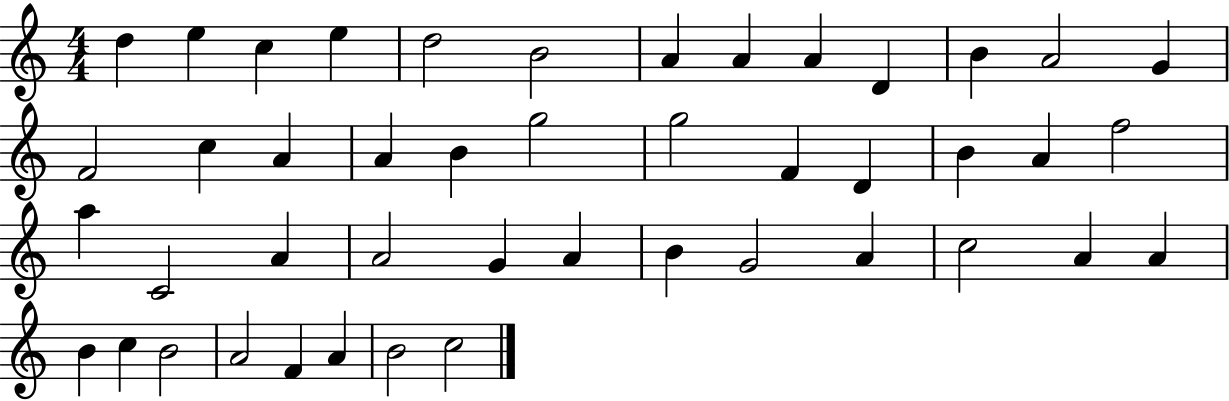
X:1
T:
M:4/4
L:1/8
K:C
d2 e2 c2 e2 | d4 B4 | A2 A2 A2 D2 | B2 A4 G2 |
F4 c2 A2 | A2 B2 g4 | g4 F2 D2 | B2 A2 f4 |
a2 C4 A2 | A4 G2 A2 | B2 G4 A2 | c4 A2 A2 |
B2 c2 B4 | A4 F2 A2 | B4 c4 |]